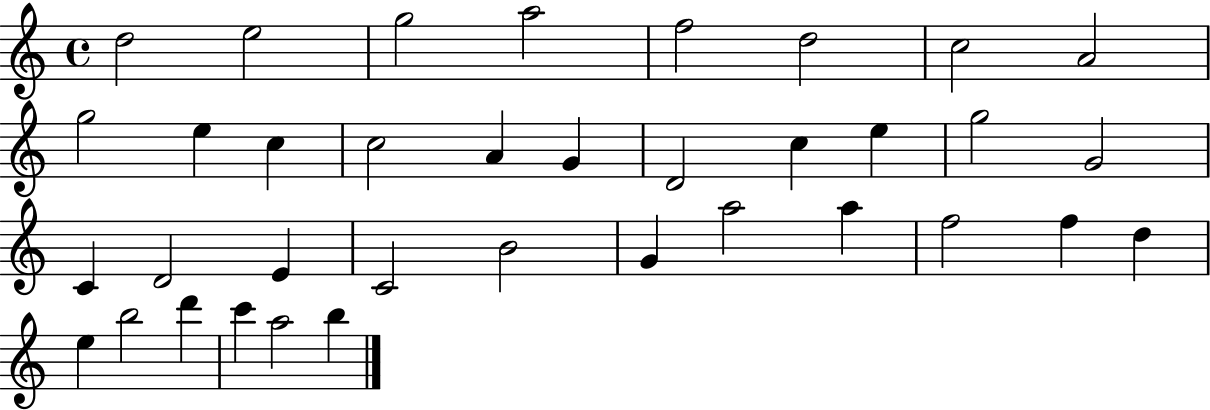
{
  \clef treble
  \time 4/4
  \defaultTimeSignature
  \key c \major
  d''2 e''2 | g''2 a''2 | f''2 d''2 | c''2 a'2 | \break g''2 e''4 c''4 | c''2 a'4 g'4 | d'2 c''4 e''4 | g''2 g'2 | \break c'4 d'2 e'4 | c'2 b'2 | g'4 a''2 a''4 | f''2 f''4 d''4 | \break e''4 b''2 d'''4 | c'''4 a''2 b''4 | \bar "|."
}